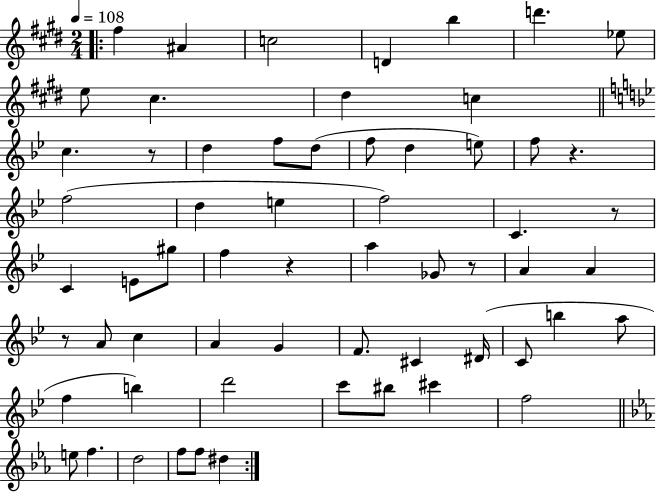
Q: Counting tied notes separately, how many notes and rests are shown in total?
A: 61